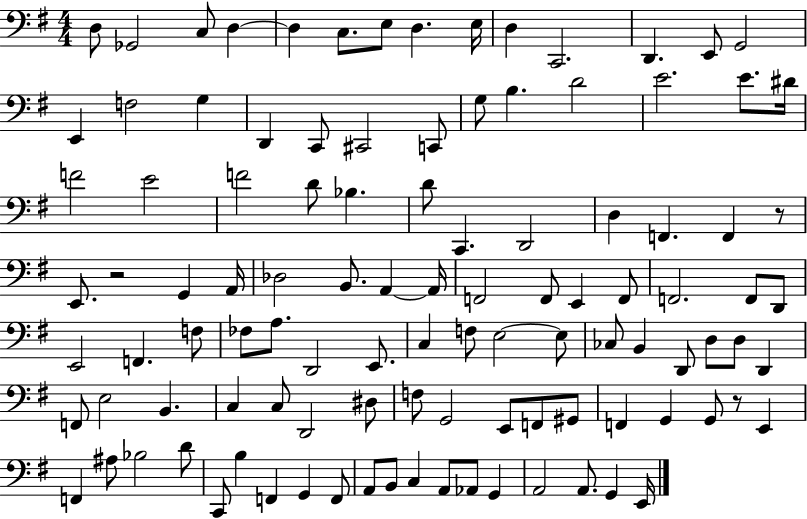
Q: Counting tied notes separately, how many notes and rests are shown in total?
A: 107